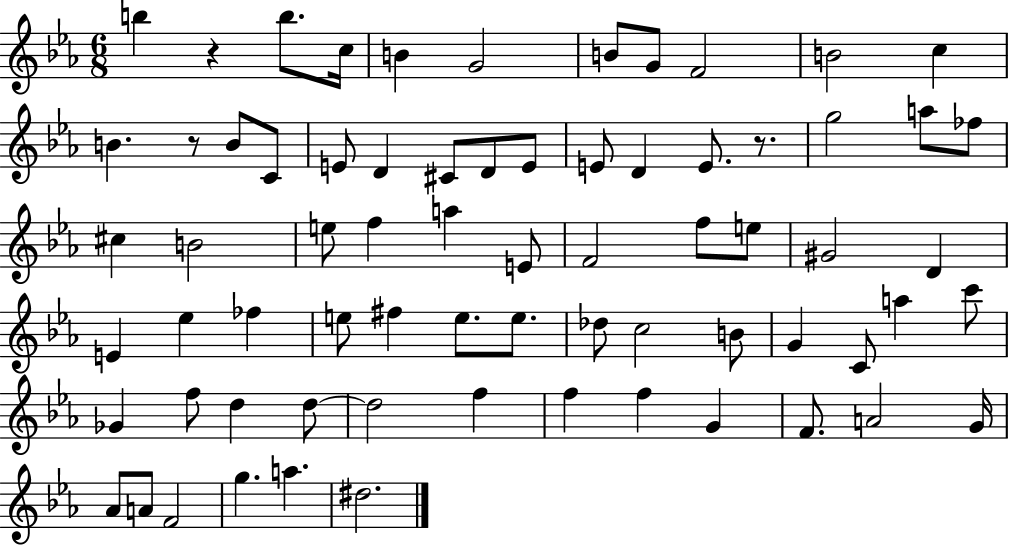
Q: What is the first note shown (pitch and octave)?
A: B5